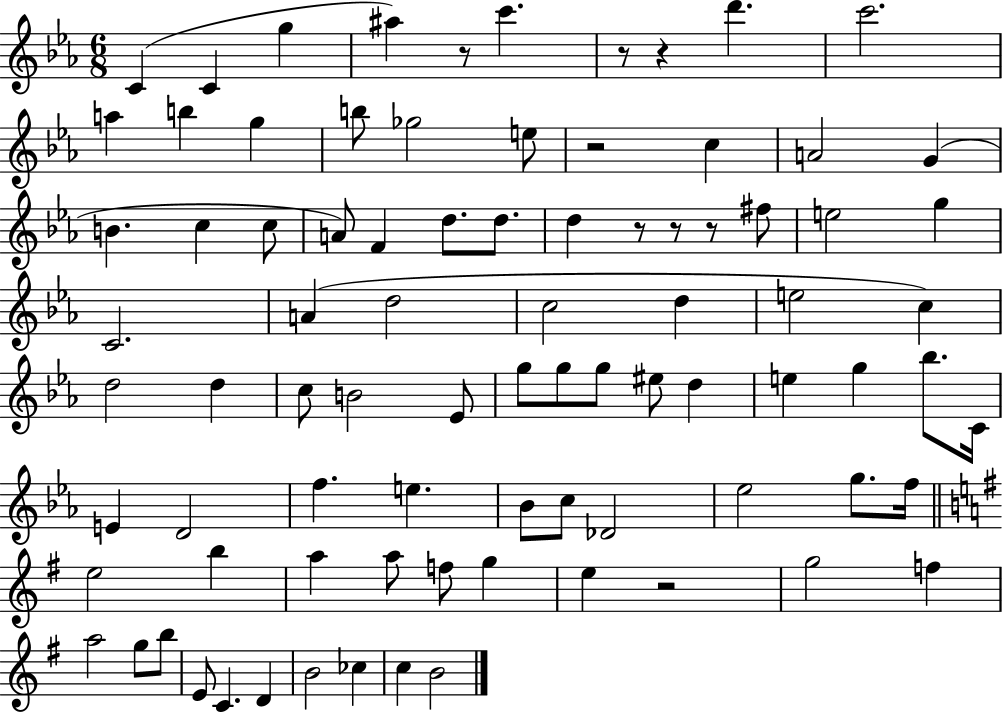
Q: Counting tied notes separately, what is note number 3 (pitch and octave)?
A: G5